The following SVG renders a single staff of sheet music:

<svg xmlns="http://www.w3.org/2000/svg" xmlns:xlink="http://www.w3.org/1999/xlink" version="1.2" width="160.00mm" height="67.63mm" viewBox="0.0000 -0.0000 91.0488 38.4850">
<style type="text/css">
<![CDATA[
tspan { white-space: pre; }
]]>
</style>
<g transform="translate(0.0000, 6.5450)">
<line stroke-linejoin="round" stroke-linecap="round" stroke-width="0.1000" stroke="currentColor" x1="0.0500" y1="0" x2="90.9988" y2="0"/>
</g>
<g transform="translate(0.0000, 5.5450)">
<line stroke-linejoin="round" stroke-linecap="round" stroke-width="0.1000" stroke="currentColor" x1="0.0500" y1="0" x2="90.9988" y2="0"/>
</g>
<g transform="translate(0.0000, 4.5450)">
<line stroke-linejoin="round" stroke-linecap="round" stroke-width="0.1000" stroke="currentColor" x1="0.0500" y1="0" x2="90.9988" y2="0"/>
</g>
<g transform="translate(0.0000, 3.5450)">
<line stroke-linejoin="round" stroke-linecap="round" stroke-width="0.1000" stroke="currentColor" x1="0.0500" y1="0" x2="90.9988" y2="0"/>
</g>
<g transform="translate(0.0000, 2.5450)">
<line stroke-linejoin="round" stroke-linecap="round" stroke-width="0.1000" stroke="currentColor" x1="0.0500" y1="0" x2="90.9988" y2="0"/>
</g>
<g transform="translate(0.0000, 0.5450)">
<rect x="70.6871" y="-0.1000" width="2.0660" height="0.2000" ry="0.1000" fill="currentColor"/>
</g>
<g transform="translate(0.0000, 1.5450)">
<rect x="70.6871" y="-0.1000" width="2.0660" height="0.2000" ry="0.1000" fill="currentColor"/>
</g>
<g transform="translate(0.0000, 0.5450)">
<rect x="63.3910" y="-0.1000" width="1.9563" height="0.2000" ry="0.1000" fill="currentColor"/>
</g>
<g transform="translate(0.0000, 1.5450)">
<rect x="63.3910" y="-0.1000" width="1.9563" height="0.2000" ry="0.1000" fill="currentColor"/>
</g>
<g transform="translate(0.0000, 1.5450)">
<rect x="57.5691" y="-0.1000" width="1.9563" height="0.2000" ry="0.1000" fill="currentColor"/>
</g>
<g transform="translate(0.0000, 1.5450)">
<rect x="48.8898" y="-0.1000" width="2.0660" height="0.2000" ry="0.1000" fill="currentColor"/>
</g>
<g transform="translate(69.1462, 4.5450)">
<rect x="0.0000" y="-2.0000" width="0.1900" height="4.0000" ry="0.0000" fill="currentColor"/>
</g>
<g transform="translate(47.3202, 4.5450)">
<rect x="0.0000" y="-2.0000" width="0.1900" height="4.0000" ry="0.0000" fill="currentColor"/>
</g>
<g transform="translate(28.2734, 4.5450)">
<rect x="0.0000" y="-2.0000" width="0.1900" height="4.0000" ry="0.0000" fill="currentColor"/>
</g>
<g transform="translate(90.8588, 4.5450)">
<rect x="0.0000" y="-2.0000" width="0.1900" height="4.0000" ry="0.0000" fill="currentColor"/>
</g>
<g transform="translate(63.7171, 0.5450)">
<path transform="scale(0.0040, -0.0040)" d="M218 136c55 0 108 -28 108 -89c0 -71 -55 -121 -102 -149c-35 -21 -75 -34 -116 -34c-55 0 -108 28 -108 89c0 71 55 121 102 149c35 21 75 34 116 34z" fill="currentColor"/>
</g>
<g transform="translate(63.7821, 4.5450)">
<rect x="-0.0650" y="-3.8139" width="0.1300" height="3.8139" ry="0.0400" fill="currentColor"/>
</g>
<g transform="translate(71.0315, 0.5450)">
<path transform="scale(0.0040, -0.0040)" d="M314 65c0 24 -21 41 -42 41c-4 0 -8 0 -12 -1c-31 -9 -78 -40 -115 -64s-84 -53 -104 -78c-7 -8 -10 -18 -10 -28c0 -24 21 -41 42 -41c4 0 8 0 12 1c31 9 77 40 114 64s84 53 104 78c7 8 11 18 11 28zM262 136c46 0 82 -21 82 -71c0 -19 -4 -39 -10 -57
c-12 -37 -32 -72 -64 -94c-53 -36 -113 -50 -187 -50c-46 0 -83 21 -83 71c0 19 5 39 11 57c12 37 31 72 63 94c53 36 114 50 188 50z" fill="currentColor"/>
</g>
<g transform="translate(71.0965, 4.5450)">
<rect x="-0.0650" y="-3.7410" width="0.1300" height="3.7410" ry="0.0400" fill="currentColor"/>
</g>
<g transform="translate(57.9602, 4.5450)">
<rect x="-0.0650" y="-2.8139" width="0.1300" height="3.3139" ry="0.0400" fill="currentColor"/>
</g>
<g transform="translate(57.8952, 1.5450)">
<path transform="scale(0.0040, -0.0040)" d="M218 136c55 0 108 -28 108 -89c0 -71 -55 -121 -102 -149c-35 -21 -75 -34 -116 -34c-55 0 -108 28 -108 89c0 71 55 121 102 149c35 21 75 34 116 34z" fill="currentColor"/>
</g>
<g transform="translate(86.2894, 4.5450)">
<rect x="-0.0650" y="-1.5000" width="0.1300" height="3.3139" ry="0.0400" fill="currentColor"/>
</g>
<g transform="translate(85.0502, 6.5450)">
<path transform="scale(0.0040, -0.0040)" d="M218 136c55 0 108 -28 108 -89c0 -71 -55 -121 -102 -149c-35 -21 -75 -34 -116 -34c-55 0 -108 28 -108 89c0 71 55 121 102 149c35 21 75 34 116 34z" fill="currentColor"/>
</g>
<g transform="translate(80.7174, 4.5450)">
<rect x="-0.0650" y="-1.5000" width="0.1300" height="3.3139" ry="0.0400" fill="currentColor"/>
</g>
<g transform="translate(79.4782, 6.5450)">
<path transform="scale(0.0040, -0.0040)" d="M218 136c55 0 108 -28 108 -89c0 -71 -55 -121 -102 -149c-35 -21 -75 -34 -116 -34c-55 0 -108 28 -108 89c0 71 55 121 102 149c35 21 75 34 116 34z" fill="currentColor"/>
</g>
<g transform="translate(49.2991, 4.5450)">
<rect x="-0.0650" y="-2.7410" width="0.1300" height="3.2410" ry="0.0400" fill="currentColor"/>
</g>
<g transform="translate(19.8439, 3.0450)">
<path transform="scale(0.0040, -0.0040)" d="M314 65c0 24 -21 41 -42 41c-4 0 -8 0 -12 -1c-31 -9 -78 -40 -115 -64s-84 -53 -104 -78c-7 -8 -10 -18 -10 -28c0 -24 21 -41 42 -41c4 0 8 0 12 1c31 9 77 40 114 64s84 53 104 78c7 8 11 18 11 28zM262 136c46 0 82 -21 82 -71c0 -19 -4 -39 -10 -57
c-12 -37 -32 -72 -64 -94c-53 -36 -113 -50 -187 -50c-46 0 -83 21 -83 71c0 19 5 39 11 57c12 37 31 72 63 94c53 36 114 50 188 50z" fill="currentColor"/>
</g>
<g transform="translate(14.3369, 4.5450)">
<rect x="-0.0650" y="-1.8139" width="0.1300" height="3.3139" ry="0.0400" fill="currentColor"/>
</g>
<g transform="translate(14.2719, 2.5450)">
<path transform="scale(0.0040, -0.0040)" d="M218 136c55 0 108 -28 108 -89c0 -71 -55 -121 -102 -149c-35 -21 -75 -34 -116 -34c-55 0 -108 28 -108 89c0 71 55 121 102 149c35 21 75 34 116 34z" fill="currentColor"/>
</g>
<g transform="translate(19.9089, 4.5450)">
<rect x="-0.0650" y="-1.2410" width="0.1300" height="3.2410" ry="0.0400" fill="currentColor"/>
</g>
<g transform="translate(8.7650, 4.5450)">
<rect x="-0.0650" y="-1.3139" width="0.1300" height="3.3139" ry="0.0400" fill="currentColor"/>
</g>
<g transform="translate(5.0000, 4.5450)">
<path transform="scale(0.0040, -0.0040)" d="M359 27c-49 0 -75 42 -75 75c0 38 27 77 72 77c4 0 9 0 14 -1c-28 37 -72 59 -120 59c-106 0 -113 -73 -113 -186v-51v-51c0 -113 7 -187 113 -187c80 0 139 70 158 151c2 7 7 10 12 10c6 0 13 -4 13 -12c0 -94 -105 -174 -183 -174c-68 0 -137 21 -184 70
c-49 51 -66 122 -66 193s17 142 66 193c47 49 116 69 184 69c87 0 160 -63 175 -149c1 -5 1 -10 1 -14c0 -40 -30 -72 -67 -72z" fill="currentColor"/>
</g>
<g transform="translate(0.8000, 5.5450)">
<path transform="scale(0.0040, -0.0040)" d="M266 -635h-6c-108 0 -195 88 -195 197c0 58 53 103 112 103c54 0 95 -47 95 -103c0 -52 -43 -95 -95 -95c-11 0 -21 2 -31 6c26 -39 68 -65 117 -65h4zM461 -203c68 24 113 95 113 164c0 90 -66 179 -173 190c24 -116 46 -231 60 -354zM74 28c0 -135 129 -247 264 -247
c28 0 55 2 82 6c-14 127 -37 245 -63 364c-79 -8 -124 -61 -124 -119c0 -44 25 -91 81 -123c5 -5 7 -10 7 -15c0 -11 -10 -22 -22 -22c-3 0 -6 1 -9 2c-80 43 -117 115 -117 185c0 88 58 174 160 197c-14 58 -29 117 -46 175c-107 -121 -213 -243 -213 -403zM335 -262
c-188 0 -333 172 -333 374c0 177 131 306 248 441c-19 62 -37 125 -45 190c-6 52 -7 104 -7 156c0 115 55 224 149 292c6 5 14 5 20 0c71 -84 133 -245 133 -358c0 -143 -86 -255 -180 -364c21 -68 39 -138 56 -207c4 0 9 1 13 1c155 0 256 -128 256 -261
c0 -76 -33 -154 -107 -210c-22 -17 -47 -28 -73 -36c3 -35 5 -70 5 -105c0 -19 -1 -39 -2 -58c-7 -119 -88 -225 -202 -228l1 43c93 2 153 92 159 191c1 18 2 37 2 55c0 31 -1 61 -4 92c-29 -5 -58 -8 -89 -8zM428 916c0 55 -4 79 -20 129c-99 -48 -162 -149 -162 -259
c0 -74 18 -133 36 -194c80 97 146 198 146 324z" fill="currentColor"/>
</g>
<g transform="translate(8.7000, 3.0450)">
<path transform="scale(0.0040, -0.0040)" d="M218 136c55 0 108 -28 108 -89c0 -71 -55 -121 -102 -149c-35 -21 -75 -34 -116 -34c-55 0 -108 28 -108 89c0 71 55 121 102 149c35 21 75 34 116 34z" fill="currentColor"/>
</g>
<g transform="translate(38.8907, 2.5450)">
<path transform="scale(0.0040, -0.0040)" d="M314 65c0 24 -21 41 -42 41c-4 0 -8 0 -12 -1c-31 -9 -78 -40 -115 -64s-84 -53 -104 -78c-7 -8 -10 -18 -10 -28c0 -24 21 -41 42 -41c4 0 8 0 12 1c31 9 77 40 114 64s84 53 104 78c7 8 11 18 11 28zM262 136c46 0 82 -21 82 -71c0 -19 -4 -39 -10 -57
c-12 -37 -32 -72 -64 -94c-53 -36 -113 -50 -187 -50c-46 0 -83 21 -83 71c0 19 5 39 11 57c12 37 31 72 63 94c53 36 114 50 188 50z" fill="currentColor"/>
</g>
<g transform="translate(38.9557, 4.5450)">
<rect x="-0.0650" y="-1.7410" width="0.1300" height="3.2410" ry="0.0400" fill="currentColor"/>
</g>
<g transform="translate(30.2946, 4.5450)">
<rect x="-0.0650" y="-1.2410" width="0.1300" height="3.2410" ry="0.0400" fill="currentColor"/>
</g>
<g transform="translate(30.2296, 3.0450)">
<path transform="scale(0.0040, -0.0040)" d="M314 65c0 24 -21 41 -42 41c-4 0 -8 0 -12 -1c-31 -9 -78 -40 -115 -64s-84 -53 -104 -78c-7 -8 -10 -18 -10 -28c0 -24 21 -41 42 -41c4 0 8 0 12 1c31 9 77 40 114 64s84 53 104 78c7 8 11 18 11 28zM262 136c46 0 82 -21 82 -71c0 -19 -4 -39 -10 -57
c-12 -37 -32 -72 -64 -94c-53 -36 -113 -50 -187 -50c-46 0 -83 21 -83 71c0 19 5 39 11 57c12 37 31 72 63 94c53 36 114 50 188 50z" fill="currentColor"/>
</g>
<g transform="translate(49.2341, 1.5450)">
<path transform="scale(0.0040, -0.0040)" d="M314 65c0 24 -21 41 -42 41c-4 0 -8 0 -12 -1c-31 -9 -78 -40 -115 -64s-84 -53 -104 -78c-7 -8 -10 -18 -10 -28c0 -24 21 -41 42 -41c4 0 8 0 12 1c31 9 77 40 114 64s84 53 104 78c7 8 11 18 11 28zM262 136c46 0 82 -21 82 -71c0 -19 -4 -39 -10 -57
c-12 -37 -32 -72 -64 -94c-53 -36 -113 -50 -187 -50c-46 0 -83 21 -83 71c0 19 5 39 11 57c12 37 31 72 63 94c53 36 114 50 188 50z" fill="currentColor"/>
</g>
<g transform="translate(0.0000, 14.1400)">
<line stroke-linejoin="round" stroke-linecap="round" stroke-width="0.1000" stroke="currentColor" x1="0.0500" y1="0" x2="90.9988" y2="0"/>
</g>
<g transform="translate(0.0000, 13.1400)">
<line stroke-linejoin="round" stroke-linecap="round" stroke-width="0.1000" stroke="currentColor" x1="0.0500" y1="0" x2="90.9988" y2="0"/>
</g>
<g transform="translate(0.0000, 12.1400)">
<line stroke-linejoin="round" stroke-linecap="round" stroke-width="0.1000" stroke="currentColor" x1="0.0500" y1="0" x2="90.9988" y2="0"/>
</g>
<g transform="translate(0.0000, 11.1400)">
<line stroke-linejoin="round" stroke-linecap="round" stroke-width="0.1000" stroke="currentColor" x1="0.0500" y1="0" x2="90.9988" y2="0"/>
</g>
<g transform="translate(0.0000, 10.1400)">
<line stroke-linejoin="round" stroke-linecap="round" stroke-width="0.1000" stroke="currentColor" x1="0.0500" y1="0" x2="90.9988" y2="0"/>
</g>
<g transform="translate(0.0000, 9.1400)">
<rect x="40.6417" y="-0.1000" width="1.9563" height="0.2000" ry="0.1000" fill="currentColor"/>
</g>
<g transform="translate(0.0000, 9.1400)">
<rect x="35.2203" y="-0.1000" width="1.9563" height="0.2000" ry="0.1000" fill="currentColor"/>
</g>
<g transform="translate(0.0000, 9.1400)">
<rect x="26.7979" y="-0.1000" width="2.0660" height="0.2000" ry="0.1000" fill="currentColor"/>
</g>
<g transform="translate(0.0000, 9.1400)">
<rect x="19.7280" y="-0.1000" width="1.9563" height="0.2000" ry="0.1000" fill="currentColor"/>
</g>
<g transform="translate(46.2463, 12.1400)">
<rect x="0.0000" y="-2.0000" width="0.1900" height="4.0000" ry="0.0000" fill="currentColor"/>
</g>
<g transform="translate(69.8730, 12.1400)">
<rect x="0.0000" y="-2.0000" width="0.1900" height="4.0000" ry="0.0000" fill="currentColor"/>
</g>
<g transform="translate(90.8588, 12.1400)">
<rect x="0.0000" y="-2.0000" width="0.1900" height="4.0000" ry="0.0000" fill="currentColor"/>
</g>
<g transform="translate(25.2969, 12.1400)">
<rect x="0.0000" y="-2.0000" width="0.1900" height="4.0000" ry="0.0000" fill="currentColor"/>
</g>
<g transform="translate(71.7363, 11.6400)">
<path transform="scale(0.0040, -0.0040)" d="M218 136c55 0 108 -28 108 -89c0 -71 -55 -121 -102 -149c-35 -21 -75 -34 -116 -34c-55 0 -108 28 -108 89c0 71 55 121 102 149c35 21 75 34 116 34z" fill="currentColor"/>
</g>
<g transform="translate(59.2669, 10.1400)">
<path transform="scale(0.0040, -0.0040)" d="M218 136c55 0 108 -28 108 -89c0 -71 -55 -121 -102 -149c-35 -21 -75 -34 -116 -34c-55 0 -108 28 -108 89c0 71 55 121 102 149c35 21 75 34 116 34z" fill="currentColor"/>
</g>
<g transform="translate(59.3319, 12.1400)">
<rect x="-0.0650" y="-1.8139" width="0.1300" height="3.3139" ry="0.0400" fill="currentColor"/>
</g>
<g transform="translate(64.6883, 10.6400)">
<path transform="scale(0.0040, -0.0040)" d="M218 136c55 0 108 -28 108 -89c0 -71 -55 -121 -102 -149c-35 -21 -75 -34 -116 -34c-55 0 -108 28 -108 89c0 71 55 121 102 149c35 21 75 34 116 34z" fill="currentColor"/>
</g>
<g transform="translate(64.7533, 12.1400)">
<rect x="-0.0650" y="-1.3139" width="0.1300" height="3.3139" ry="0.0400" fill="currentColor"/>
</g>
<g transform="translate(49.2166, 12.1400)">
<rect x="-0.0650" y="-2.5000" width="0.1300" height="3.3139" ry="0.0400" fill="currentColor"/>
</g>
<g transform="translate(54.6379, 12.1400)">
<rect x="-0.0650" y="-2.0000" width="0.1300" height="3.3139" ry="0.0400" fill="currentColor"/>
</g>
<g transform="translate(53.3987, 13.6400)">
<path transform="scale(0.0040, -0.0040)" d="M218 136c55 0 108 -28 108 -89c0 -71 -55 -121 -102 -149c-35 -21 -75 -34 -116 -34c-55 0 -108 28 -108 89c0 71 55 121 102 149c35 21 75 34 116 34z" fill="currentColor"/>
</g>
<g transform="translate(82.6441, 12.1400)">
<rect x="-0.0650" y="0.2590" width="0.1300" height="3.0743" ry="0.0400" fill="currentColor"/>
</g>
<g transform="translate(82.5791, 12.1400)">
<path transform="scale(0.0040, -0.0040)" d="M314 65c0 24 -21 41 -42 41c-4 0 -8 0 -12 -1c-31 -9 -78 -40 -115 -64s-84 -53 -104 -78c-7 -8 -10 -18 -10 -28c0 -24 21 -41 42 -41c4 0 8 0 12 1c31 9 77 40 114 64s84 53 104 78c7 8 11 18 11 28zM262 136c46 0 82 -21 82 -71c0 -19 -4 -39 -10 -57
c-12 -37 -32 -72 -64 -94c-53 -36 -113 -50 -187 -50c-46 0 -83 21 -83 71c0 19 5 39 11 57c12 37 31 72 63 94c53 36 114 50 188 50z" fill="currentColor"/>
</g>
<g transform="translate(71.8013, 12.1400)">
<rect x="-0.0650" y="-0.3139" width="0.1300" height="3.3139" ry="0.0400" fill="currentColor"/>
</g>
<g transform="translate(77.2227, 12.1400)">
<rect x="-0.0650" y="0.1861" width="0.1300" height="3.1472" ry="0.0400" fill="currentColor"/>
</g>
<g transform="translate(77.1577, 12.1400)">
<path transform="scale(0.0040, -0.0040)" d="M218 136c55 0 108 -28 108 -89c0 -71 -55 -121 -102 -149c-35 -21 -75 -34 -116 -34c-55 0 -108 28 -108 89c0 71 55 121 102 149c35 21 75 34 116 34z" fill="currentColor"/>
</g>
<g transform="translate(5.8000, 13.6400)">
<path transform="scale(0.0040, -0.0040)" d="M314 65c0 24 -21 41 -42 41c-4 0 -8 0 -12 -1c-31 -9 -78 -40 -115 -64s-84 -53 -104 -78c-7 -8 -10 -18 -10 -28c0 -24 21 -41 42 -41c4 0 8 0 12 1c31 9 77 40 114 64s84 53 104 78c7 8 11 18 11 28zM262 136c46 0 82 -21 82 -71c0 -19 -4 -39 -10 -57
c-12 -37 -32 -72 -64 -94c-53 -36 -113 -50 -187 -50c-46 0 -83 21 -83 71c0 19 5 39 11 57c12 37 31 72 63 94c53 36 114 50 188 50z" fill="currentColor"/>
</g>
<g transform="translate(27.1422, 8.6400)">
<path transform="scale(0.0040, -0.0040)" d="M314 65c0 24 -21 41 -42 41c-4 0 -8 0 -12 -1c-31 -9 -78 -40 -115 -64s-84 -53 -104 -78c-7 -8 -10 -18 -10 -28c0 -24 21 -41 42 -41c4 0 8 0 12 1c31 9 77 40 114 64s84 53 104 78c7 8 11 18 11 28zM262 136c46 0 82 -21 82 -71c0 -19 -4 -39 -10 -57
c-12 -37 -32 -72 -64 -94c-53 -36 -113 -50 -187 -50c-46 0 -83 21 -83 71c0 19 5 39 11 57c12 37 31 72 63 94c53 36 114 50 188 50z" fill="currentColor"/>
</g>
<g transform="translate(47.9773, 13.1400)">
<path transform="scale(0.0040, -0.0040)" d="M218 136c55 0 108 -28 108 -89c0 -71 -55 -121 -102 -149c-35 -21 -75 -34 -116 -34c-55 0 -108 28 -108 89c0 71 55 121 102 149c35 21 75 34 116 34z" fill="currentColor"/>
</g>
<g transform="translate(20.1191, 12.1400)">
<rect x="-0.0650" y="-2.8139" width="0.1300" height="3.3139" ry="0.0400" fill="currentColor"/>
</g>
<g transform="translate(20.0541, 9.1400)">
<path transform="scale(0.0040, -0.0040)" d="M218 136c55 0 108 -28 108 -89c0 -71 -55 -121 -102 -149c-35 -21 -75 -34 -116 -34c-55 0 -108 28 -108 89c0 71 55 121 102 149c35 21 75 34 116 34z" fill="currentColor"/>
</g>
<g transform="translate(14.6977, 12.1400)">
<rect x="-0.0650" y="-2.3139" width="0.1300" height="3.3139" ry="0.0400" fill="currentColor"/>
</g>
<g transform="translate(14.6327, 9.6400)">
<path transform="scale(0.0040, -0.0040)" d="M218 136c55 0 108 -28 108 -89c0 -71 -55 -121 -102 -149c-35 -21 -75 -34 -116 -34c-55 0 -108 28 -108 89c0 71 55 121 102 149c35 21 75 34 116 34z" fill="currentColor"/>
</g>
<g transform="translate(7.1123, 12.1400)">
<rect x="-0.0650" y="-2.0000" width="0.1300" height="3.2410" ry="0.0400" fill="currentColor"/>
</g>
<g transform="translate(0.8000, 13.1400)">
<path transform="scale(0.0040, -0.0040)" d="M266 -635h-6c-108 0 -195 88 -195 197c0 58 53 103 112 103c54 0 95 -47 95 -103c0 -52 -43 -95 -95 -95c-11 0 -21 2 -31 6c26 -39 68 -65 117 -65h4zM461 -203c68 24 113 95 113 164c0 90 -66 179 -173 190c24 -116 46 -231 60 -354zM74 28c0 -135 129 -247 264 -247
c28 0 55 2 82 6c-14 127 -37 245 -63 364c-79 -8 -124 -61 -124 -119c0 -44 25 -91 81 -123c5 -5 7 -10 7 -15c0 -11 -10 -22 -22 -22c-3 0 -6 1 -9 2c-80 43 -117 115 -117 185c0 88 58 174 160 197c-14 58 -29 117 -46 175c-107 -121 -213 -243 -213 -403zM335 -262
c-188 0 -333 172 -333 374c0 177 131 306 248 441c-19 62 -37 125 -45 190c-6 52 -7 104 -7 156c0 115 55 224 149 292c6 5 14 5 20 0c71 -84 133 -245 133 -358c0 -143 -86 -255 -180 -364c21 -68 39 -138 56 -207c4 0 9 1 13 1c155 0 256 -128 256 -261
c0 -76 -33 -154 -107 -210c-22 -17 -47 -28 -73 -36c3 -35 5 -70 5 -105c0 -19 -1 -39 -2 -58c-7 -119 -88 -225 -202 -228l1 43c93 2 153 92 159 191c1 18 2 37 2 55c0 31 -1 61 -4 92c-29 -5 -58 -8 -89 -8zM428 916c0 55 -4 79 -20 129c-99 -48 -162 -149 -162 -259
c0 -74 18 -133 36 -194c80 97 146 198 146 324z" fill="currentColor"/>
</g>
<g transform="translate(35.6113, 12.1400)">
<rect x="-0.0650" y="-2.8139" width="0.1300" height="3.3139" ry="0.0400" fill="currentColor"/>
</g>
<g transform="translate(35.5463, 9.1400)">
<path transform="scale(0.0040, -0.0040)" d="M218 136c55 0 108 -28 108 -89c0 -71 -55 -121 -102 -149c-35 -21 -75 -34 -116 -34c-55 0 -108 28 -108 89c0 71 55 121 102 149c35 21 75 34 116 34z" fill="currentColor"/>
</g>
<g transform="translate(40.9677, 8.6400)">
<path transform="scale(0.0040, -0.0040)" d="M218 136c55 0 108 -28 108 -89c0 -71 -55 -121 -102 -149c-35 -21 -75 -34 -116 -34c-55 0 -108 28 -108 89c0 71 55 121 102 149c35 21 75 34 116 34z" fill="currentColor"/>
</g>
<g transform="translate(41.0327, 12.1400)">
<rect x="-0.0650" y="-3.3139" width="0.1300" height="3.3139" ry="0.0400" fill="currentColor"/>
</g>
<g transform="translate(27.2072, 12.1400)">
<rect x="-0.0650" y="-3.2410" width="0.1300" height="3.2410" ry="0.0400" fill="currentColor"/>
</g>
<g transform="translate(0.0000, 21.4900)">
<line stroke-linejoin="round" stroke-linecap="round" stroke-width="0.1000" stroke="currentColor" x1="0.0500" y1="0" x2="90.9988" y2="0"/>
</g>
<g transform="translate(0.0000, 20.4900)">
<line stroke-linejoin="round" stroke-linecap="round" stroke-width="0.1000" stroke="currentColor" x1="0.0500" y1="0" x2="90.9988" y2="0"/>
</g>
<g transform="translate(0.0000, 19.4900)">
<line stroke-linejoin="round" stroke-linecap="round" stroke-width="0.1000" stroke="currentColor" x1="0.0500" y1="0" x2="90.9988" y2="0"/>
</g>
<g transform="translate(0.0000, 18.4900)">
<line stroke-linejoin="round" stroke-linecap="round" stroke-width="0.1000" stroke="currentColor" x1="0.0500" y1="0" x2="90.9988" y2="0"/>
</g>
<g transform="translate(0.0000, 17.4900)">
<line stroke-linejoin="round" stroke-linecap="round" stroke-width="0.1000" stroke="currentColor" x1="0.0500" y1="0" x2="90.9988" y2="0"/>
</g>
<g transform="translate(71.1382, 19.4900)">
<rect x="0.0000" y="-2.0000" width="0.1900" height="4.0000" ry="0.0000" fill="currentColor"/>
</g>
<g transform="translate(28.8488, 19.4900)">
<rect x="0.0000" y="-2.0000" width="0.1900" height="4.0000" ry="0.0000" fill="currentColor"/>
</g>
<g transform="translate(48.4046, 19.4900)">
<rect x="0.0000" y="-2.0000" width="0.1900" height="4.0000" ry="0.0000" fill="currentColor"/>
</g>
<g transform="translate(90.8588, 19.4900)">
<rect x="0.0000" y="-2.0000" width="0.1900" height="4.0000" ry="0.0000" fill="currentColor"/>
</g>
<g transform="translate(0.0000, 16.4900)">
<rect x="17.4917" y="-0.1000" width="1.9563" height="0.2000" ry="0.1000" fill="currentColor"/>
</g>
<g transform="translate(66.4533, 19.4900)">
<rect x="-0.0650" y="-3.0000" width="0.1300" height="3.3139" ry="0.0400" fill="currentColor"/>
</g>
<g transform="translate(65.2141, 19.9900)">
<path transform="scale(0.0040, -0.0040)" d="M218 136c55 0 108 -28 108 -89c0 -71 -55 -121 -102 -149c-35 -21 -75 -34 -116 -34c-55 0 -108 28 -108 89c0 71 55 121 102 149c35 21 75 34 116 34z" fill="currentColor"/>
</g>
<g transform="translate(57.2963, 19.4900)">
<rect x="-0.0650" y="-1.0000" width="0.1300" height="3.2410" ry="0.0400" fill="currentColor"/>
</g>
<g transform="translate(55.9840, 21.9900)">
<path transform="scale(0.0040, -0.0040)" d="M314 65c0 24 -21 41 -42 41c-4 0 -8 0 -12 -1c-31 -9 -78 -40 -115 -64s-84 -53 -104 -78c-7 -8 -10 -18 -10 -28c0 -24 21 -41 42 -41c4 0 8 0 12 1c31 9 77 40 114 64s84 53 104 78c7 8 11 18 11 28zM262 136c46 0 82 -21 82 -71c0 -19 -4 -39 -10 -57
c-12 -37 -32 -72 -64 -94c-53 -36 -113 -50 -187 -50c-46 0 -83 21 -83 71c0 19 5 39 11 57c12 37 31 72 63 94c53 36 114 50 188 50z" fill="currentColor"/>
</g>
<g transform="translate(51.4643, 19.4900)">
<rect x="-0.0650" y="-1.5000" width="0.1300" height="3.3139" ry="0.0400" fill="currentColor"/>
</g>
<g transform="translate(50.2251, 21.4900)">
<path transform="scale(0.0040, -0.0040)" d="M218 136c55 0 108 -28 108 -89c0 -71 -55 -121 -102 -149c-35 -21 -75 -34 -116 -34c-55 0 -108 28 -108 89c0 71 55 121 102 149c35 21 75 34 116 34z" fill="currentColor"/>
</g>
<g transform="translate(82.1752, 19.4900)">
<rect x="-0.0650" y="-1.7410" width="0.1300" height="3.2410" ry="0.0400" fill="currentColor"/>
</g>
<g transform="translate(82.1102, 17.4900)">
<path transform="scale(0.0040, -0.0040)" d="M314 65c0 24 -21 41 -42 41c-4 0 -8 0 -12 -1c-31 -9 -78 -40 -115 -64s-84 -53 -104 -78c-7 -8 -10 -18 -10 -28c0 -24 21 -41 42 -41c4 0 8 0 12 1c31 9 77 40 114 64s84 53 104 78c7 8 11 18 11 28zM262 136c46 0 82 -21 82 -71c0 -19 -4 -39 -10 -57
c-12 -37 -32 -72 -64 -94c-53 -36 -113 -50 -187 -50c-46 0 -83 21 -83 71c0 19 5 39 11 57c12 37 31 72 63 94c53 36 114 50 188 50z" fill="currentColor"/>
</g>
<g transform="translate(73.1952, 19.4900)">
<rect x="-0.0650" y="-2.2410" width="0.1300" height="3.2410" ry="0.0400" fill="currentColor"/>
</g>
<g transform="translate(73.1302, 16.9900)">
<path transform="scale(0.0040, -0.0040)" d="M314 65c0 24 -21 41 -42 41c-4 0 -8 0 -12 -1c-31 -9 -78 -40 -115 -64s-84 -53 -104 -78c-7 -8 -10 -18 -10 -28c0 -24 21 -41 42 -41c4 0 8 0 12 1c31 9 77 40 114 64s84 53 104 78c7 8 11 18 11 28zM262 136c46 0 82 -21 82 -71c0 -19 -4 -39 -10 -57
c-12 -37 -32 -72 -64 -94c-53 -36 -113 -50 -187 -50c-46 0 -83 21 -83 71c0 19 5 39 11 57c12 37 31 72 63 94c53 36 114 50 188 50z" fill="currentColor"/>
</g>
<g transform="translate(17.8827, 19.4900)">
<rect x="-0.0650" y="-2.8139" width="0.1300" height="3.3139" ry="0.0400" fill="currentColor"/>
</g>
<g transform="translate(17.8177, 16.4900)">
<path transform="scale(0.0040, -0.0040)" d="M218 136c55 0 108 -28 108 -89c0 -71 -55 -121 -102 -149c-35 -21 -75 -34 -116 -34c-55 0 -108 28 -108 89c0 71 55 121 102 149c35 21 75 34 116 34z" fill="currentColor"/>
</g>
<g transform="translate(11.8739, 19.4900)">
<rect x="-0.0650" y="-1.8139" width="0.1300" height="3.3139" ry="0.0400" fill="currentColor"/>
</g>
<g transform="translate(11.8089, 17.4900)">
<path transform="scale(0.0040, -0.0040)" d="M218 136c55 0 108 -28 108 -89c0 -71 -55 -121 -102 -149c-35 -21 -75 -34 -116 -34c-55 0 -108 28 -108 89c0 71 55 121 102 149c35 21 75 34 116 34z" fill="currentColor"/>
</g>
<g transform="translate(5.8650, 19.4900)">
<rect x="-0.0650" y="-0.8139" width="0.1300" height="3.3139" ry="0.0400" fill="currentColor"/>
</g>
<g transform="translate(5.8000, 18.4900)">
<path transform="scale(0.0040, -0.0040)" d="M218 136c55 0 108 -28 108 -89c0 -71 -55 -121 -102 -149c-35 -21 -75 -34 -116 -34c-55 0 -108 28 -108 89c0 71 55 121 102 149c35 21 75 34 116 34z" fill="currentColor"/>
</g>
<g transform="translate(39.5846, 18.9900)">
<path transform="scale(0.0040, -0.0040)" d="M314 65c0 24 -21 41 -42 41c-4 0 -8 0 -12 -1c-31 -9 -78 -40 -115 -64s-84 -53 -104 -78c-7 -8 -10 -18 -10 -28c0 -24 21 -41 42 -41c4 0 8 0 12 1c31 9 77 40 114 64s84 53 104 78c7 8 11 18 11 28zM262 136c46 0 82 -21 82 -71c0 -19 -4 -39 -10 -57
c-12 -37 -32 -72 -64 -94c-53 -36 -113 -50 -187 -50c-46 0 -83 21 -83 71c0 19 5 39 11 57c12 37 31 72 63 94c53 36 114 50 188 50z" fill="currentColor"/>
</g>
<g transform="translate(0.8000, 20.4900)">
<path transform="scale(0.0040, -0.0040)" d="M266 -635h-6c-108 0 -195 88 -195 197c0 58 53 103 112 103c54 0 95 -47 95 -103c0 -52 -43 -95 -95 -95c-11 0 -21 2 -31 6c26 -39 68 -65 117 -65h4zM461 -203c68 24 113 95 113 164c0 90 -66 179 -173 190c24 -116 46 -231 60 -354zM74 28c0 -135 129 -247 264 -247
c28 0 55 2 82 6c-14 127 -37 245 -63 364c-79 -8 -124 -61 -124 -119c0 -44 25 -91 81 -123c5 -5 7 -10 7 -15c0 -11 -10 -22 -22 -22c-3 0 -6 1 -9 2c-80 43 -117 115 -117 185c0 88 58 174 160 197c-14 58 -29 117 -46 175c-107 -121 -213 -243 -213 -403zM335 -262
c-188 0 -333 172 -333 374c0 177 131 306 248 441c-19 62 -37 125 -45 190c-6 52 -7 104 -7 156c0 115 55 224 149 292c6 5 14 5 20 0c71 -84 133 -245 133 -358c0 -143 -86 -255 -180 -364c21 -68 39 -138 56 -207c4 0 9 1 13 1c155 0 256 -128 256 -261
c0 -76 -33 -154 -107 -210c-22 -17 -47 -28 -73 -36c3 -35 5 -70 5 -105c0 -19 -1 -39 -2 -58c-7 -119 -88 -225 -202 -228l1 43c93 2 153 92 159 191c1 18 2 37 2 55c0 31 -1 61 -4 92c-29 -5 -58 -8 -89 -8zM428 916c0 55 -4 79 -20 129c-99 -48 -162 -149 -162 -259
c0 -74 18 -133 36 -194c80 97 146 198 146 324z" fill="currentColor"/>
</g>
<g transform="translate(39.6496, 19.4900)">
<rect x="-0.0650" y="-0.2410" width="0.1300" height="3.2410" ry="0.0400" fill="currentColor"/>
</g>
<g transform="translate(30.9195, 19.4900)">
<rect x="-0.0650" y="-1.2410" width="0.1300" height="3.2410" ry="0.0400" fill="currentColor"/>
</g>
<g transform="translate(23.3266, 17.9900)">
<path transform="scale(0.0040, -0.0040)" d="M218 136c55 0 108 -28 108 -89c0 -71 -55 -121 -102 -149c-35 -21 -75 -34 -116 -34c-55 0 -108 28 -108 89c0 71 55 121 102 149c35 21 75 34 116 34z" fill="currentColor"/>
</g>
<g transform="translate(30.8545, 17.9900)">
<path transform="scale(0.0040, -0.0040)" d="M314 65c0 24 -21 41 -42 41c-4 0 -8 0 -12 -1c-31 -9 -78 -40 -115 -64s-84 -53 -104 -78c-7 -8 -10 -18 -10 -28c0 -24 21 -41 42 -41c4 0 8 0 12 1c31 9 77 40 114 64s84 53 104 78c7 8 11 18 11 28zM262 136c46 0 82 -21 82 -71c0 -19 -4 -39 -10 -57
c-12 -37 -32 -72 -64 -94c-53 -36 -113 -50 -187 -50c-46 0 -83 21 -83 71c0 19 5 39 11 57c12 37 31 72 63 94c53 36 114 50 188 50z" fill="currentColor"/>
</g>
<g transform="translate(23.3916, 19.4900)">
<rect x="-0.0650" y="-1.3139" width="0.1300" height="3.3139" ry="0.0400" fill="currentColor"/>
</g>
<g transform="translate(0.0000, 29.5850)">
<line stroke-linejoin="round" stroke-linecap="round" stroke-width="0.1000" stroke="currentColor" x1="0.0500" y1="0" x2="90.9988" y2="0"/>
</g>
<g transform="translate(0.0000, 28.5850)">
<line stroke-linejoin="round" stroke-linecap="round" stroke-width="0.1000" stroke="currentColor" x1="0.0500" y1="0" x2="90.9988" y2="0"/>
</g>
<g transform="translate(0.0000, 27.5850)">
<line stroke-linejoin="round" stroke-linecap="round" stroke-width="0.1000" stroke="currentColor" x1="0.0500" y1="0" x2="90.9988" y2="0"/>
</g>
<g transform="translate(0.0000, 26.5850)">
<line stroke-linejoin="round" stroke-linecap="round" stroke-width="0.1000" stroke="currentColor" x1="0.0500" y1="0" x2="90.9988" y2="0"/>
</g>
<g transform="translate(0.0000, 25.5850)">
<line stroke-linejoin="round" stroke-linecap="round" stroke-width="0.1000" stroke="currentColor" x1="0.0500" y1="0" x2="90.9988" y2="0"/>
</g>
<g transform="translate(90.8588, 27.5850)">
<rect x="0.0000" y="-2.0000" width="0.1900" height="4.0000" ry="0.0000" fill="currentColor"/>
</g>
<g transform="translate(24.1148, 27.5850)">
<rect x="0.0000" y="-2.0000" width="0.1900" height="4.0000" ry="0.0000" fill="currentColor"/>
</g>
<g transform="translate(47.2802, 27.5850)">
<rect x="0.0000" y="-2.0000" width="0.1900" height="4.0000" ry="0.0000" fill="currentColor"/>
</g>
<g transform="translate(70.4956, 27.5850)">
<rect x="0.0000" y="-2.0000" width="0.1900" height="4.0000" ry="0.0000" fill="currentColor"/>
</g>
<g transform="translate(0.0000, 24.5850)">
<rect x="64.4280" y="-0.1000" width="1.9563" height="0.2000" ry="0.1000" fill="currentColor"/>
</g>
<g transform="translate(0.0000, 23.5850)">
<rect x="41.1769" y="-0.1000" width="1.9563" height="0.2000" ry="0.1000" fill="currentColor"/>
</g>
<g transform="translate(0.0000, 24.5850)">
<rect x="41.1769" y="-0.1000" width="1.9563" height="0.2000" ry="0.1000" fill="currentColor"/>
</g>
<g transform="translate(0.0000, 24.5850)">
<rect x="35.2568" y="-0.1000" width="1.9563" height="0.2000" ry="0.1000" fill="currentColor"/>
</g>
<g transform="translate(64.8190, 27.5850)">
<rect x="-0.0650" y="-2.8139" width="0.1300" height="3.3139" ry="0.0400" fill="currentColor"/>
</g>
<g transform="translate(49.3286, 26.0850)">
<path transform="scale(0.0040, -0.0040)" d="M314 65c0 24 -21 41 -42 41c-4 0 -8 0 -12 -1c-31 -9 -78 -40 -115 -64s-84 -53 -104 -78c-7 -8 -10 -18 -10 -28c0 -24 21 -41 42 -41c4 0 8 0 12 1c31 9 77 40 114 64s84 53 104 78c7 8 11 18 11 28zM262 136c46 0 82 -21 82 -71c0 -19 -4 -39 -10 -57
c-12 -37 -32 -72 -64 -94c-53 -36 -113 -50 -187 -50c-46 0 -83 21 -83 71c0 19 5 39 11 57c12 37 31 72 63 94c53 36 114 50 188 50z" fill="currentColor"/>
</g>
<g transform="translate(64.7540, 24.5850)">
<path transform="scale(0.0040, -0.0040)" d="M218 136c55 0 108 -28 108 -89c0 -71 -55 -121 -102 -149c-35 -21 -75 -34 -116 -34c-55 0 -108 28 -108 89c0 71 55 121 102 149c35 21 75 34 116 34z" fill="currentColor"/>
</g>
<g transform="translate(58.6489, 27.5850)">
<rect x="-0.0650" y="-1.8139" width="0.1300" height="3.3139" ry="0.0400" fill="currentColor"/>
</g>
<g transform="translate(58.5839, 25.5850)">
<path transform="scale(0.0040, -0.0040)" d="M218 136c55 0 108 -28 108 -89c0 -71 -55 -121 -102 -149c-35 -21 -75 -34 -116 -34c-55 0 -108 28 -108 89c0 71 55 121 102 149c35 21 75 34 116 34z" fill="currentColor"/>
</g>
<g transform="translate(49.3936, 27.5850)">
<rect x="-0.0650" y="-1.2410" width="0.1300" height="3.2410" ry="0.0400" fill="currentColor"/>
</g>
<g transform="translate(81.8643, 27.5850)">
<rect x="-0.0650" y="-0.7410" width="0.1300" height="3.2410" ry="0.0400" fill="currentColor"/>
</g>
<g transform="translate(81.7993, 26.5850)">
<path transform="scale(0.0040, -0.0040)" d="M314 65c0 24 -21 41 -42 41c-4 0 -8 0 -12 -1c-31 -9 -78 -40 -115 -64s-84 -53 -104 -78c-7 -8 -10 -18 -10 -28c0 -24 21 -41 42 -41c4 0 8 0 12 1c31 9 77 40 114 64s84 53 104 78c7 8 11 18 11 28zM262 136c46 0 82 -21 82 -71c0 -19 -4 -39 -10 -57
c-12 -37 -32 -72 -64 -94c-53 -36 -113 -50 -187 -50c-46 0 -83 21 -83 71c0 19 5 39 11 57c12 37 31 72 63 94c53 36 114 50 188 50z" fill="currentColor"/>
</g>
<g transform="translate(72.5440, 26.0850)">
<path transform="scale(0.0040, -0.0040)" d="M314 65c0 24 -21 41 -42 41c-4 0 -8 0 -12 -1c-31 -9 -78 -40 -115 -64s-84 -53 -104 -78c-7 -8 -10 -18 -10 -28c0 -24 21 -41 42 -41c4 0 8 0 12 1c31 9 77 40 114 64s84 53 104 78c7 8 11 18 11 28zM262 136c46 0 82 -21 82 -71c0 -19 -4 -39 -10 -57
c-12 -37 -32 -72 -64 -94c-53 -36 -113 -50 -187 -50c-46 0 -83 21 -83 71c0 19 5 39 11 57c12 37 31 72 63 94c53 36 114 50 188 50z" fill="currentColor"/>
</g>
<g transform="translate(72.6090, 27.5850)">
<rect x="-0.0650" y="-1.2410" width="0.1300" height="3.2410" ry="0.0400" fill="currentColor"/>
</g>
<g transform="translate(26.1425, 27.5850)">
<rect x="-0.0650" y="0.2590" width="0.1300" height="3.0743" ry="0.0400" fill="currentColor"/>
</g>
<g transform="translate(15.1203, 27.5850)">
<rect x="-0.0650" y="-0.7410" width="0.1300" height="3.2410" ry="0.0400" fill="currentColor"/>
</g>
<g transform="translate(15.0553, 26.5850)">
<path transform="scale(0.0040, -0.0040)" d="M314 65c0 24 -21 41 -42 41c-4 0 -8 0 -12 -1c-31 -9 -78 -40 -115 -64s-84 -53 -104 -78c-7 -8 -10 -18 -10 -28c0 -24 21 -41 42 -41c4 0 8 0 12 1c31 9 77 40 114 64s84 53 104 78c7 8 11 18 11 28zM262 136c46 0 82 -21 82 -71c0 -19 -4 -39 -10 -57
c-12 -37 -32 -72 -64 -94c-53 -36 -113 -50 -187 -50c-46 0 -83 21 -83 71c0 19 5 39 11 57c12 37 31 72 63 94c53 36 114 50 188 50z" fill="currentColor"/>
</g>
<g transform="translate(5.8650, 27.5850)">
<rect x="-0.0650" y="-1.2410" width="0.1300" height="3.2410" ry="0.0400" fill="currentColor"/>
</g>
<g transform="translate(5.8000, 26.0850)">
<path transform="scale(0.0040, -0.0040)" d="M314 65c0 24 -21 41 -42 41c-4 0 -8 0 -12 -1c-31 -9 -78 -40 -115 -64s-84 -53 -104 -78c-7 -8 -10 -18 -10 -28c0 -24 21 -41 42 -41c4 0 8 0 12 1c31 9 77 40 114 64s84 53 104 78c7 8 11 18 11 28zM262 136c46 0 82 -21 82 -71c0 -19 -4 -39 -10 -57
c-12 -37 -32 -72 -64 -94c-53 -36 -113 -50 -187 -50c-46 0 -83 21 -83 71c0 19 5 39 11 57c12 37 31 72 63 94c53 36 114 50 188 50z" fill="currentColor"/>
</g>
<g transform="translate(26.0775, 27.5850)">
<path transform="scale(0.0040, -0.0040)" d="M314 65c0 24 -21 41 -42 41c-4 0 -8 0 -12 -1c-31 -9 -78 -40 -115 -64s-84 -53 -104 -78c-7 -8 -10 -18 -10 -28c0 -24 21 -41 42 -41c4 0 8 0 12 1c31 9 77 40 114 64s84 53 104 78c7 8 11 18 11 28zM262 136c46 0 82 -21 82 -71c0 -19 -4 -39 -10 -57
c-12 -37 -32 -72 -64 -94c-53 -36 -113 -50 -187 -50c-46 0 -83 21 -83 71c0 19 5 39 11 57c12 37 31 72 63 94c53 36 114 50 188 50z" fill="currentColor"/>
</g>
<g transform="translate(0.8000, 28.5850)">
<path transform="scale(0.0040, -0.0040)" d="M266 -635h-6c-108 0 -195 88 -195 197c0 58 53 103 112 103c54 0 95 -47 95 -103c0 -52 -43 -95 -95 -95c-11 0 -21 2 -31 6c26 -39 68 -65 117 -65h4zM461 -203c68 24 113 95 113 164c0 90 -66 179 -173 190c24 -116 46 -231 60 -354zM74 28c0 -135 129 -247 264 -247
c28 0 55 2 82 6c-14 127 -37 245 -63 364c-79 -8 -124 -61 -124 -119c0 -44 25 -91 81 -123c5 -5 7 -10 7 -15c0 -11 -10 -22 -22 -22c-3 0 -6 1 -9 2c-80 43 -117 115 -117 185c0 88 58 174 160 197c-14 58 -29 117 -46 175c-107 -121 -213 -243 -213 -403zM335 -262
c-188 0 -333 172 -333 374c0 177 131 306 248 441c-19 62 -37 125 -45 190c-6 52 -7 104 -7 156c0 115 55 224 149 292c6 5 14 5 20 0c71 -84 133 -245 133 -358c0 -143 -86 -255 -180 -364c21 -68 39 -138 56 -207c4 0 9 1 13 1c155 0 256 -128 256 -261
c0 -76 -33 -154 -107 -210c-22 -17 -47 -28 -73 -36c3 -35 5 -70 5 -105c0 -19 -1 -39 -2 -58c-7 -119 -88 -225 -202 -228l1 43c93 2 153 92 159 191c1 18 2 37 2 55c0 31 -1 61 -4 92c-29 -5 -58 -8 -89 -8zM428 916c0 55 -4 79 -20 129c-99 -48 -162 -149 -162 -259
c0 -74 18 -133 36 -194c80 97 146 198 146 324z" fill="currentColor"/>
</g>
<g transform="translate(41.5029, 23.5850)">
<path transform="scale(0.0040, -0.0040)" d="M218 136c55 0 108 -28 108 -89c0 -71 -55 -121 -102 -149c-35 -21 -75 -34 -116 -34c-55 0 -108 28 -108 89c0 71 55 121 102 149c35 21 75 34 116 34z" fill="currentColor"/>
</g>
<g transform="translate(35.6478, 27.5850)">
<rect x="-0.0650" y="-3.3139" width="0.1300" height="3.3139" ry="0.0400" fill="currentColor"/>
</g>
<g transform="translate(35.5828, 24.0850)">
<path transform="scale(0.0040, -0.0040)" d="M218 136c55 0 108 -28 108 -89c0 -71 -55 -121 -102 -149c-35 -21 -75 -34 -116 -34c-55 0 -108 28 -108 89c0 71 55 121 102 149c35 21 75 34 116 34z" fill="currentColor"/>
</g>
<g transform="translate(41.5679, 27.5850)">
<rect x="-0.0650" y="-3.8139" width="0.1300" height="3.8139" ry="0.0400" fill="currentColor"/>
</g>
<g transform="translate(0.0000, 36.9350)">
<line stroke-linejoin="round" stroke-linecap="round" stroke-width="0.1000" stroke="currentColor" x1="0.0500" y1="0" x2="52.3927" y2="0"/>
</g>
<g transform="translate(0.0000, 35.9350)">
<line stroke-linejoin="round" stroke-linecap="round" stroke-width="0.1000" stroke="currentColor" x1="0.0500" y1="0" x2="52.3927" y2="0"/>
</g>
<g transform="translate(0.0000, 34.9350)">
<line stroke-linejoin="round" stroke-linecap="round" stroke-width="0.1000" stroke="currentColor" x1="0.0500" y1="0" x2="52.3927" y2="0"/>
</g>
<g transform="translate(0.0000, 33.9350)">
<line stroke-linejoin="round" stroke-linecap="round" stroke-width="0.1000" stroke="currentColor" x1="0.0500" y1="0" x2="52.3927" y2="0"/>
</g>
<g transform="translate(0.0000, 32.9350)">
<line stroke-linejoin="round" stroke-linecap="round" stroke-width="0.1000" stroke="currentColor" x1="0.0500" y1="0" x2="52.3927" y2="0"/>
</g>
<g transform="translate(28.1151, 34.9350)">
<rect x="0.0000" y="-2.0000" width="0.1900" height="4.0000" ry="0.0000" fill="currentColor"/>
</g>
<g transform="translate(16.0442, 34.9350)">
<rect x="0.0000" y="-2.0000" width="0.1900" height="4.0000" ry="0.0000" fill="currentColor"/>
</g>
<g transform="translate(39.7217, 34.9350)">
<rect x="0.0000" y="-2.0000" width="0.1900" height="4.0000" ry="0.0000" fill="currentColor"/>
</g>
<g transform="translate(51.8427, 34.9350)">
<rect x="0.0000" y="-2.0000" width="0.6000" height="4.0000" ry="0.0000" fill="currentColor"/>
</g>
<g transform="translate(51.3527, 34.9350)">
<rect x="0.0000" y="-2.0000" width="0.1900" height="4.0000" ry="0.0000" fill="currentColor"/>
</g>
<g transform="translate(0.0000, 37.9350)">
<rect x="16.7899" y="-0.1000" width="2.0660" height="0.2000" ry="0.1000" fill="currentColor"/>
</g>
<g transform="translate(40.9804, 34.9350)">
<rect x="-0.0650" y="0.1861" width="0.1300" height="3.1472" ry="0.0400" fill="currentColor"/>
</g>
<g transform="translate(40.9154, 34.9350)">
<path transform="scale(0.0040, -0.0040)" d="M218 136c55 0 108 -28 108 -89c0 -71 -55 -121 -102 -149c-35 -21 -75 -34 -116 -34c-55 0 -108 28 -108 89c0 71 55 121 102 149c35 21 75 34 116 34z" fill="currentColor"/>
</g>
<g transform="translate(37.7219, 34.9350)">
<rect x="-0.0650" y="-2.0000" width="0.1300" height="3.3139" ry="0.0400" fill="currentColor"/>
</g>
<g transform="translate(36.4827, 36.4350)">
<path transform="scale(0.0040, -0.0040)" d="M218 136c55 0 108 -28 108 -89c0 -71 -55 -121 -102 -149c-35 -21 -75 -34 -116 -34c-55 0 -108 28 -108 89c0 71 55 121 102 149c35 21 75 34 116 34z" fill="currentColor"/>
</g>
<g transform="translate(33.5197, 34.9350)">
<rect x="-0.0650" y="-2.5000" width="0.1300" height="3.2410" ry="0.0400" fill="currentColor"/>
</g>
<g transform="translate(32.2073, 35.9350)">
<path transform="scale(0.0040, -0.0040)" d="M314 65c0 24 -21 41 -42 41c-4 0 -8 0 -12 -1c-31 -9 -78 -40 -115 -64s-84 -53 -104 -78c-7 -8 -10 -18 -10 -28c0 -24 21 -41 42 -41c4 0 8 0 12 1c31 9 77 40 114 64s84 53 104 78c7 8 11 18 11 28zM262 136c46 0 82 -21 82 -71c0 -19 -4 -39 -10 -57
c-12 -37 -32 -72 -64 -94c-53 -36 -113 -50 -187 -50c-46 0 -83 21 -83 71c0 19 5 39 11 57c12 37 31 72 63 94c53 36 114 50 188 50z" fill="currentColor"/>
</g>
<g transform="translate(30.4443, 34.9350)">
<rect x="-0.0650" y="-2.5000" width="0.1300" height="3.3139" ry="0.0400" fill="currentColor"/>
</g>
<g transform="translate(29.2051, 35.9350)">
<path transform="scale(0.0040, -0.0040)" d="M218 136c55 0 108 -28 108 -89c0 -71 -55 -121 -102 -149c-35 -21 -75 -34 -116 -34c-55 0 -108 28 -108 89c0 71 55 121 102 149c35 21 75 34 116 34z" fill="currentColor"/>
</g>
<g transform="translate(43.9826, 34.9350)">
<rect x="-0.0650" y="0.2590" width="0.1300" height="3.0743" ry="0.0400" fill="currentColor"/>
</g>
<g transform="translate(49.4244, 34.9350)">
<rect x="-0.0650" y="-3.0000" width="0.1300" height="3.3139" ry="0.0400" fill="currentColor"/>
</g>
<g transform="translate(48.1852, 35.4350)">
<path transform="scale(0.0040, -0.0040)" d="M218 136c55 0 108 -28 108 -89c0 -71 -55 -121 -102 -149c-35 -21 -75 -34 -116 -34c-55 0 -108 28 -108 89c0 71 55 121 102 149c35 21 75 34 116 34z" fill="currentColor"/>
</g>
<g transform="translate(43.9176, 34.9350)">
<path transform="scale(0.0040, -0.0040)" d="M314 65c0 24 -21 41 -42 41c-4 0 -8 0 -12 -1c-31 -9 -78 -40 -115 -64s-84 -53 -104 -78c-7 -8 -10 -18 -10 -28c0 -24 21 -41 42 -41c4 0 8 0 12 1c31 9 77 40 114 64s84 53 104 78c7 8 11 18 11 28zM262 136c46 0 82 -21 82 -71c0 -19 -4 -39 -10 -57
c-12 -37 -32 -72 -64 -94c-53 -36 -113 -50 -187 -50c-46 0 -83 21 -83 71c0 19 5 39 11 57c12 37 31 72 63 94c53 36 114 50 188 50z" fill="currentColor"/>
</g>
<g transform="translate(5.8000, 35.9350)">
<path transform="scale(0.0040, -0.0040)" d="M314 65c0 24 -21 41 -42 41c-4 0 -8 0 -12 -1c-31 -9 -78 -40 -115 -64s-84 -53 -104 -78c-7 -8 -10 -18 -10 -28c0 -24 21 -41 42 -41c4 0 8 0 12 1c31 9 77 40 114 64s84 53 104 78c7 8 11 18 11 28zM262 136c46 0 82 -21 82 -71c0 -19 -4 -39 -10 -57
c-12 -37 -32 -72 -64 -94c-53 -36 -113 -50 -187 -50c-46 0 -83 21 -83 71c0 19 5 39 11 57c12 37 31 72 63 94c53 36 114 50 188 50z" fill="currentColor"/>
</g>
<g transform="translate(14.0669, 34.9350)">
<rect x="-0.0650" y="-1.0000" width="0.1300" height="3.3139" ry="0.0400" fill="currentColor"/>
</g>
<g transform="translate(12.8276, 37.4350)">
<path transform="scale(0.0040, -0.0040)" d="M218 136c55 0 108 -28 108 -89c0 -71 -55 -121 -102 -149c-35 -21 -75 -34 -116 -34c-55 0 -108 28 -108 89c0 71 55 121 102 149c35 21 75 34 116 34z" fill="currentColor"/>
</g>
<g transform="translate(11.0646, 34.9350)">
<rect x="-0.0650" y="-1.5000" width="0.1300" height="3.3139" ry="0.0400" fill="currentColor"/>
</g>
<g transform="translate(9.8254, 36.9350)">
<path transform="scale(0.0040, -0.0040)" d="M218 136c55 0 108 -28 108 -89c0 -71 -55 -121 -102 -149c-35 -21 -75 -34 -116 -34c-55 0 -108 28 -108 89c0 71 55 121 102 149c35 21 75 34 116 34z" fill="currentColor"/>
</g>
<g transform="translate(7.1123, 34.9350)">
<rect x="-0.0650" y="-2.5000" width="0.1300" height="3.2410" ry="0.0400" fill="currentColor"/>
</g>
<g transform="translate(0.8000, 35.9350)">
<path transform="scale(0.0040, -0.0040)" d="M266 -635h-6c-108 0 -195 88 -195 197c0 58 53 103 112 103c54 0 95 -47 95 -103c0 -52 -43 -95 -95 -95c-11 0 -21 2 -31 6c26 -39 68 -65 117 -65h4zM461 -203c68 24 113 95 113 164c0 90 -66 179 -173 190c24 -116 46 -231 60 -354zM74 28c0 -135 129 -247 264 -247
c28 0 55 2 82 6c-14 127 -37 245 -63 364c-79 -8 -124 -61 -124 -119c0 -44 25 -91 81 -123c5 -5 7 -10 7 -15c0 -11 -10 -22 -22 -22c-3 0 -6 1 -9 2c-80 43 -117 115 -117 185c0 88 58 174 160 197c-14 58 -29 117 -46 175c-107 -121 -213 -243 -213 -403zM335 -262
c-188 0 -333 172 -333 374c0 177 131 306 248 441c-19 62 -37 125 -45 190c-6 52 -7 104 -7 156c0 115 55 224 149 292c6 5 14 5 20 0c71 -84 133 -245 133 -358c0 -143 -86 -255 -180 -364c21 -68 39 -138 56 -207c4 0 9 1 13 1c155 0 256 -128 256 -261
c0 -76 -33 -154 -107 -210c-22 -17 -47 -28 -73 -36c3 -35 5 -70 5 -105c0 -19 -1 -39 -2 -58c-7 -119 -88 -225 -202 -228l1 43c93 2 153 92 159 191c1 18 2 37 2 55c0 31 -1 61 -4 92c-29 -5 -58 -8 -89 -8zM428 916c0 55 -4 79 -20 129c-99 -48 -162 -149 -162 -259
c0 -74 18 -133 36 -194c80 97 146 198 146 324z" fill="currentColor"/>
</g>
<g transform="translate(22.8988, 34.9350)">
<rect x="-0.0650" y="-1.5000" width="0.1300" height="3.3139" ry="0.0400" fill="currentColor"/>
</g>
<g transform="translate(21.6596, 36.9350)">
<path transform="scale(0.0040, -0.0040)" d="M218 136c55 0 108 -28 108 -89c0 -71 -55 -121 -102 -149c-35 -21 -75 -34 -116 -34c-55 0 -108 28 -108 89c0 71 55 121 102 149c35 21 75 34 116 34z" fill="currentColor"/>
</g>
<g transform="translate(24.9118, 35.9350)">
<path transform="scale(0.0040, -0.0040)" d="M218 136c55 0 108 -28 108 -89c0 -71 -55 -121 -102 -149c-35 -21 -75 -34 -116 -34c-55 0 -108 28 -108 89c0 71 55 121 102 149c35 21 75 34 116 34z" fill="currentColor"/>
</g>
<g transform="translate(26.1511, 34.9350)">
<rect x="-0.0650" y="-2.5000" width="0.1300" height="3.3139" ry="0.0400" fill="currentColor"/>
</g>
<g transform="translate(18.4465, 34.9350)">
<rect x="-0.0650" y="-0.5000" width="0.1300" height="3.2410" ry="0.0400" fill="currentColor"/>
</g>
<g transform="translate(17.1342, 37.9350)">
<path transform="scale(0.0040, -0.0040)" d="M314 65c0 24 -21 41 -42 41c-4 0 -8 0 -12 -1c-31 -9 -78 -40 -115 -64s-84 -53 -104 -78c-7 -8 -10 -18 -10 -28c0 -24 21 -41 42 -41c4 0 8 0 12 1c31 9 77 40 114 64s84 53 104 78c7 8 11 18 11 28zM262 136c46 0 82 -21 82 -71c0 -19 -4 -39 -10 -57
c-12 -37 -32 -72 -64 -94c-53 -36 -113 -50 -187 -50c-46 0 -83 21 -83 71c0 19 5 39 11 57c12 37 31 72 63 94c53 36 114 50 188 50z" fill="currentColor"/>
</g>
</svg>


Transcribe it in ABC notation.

X:1
T:
M:C
L:1/8
K:C
e2 f2 e4 | e4 f4 | a4 a2 c'2 | c'4 E2 E2 |
F4 g2 a2 | b4 a2 b2 | G2 F2 f2 e2 | c2 B2 B4 |
d2 f2 a2 e2 | e4 c4 | E2 D4 A2 | g4 f4 |
e4 d4 | B4 b2 c'2 | e4 f2 a2 | e4 d4 |
G4 E2 D2 | C4 E2 G2 | G2 G4 F2 | B2 B4 A2 |]